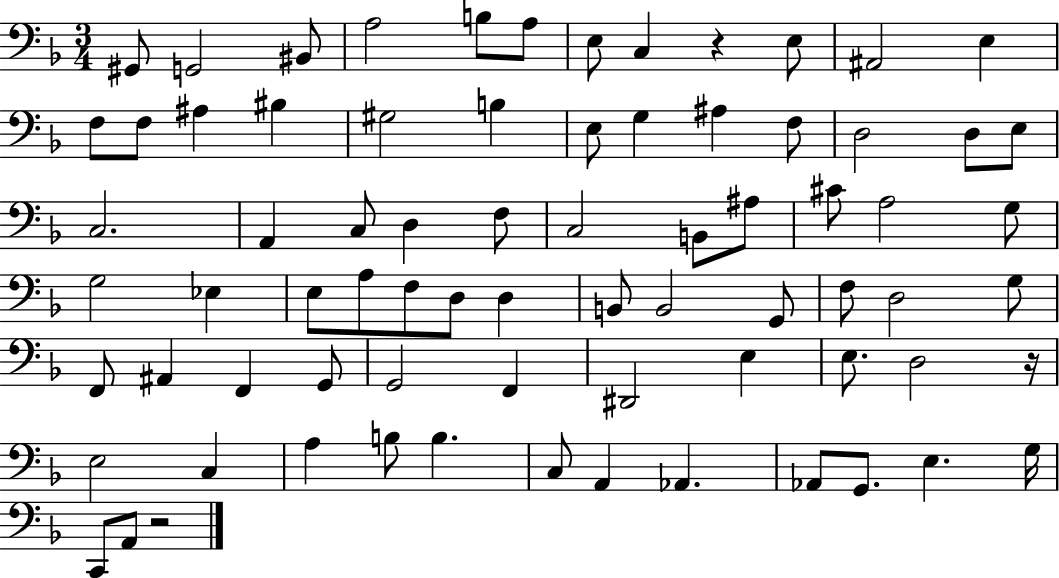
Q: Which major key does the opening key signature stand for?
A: F major